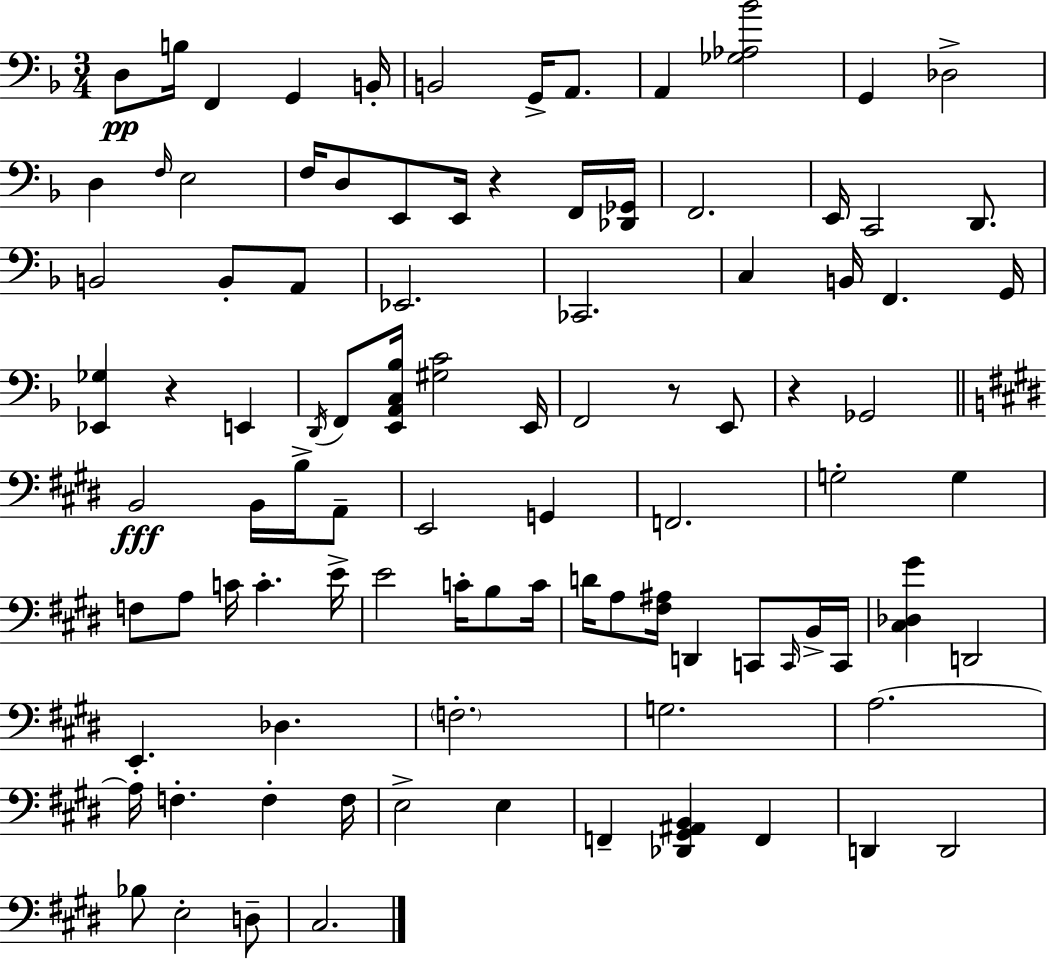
X:1
T:
M:3/4
L:1/8
K:F clef=bass
!pp!D, =B,/2 F,,2 G,,2 .=B,,/2 | =B,,4 !accent!G,,/2 A,,3/2 | A,,2 [_G,_A,B]4 | G,,2 !accent!_D,4 |
D,2 {F,/2} E,4 | F,/2 D, E,, E,,/2 z2 F,,/2 [_D,,_G,,]/2 | F,,6 | E,,/2 C,,4 D,,3/2 |
=B,,4 .=B,, A,, | _E,,6 | _C,,6 | C,2 =B,,/2 F,,3 G,,/2 |
[_E,,_G,]2 z2 =E,,2 | {/D,,/2} F,, [E,,A,,C,B,]/2 [^G,C]4 E,,/2 | F,,4 z E,, | z2 _G,,4 ||
K:E clef=bass
!fff!B,,4 B,,/2 !accent!B,/2 !tenuto!A,, | E,,4 =G,,2 | =F,,6 | .=G,4 =G,2 |
=F, A, =C/2 .=C3 !accent!E/2 | E4 .=C/2 B, =C/2 | =D/2 A, [F,^A,]/2 =D,,2 =C,, {=C,,/2} !accent!B,,/2 =C,,/2 | [C,_D,G]2 =D,,4 |
.E,,3 _D,3 | .=F,6 | =G,6 | A,6- |
A,/2 .=F,3 .=F,2 =F,/2 | !accent!E,4 E,2 | !tenuto!=F,,2 [_D,,G,,^A,,B,,]2 =F,,2 | =D,,2 =D,,4 |
_B, .E,4 !tenuto!=D, | C,6 |]